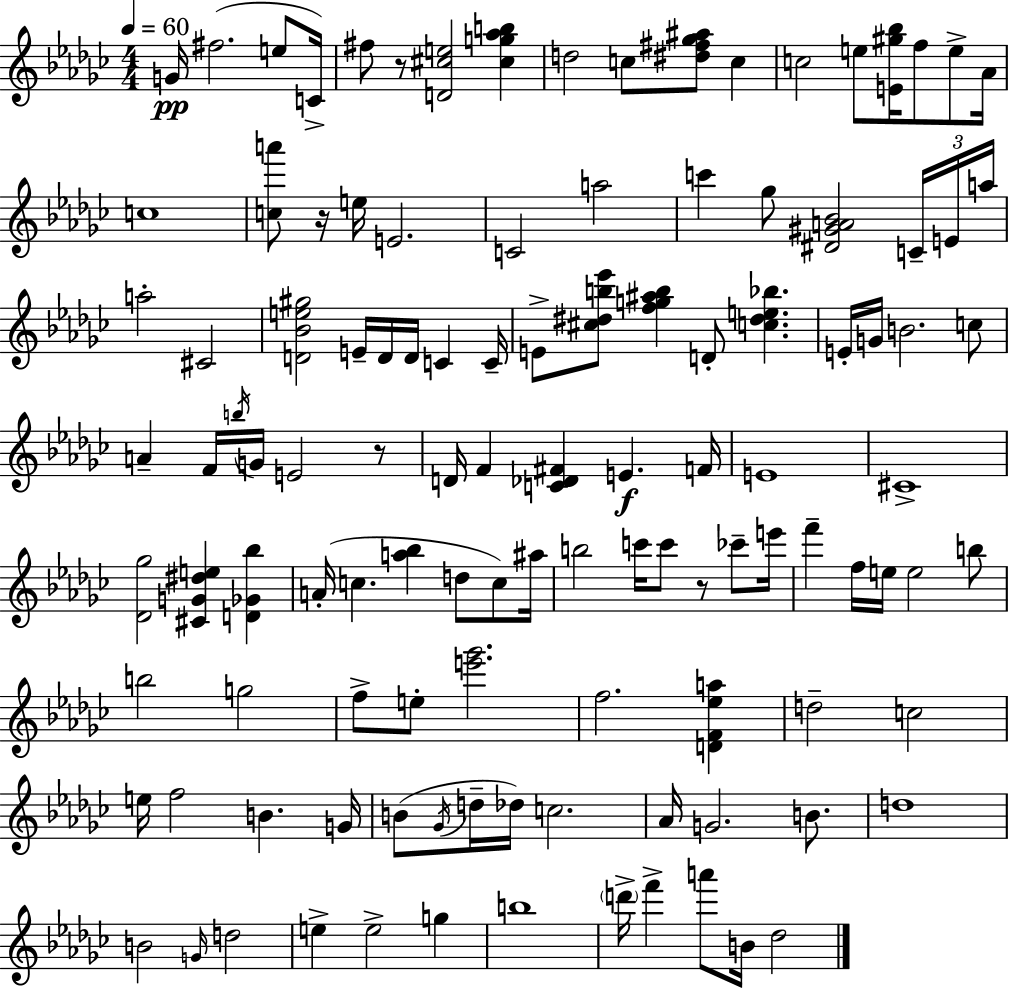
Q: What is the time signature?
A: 4/4